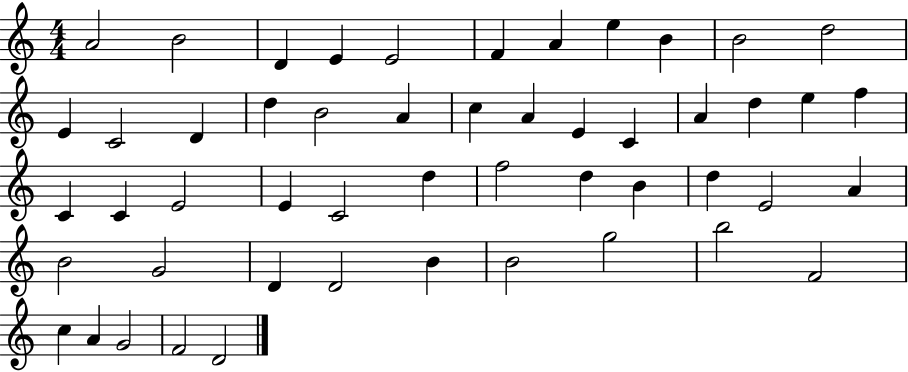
A4/h B4/h D4/q E4/q E4/h F4/q A4/q E5/q B4/q B4/h D5/h E4/q C4/h D4/q D5/q B4/h A4/q C5/q A4/q E4/q C4/q A4/q D5/q E5/q F5/q C4/q C4/q E4/h E4/q C4/h D5/q F5/h D5/q B4/q D5/q E4/h A4/q B4/h G4/h D4/q D4/h B4/q B4/h G5/h B5/h F4/h C5/q A4/q G4/h F4/h D4/h